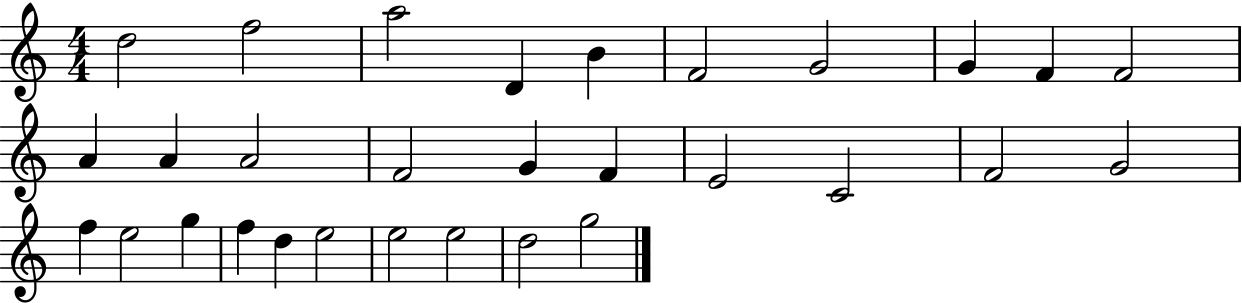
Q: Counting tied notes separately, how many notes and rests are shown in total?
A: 30